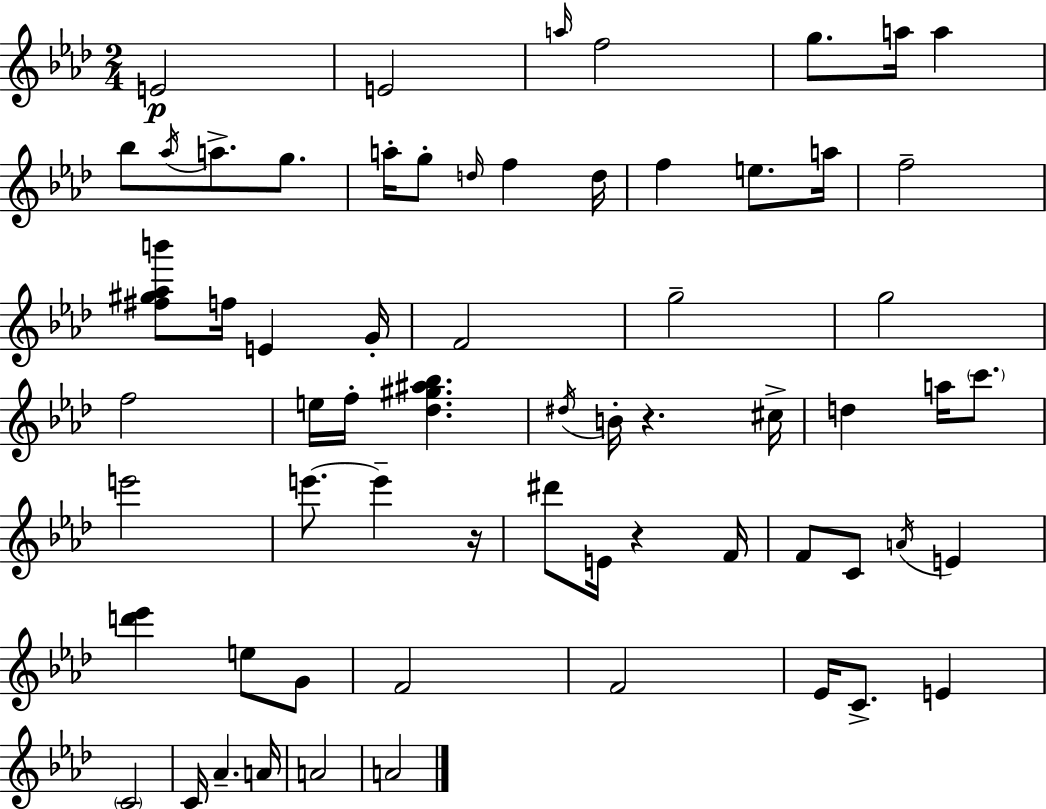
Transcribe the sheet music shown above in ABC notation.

X:1
T:
M:2/4
L:1/8
K:Fm
!p!=E4 | =E4 | {=a/2} f4 | g3/2 =a/2 =a2 |
b {/a/2} !accent!=a3/2 g3/2 | .=a/2 .g {=d/2} f2 =d/2 | f2 =e3/2 =a/2 | !tenuto!f4 |
[^f^ga=b'] =f/2 =E2 .=G/2 | F4 | !tenuto!g4 | g4 |
f4 | =e/2 .f/2 [d^g^ab]3 | {/^d/2} .=B/2 z3 !accent!^c/2 | =d2 =a/2 c'3/2 |
=e'4 | =e'3/2- !tenuto!=e'2 z/2 | ^d' =E/2 z2 F/2 | F C {/=A/2} =E2 |
[=d'e']2 =e G | F4 | F4 | E/2 !accent!C3/2 =E2 |
C4 | C/2 !tenuto!A3 =A/2 | =A4 | =A4 |]